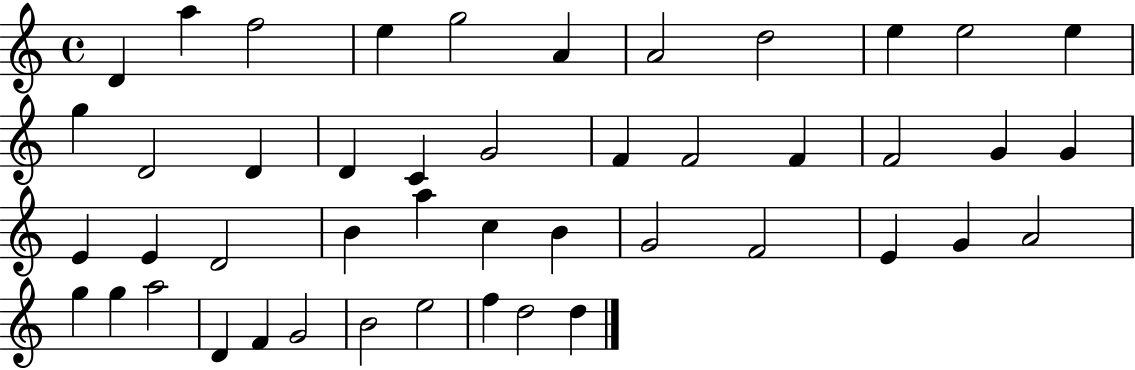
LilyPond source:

{
  \clef treble
  \time 4/4
  \defaultTimeSignature
  \key c \major
  d'4 a''4 f''2 | e''4 g''2 a'4 | a'2 d''2 | e''4 e''2 e''4 | \break g''4 d'2 d'4 | d'4 c'4 g'2 | f'4 f'2 f'4 | f'2 g'4 g'4 | \break e'4 e'4 d'2 | b'4 a''4 c''4 b'4 | g'2 f'2 | e'4 g'4 a'2 | \break g''4 g''4 a''2 | d'4 f'4 g'2 | b'2 e''2 | f''4 d''2 d''4 | \break \bar "|."
}